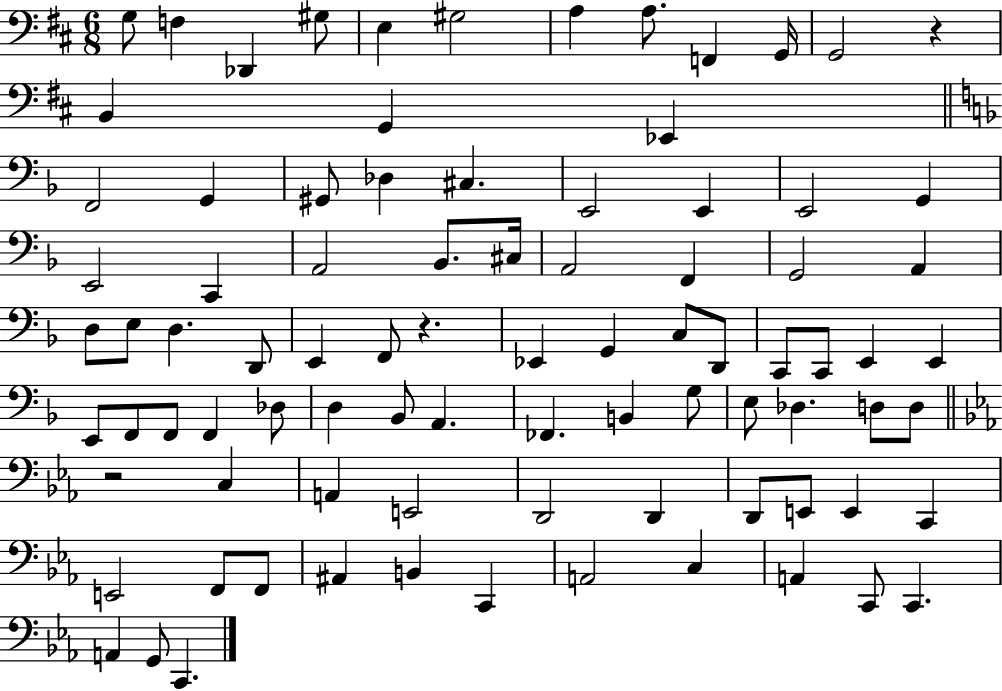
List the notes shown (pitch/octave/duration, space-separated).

G3/e F3/q Db2/q G#3/e E3/q G#3/h A3/q A3/e. F2/q G2/s G2/h R/q B2/q G2/q Eb2/q F2/h G2/q G#2/e Db3/q C#3/q. E2/h E2/q E2/h G2/q E2/h C2/q A2/h Bb2/e. C#3/s A2/h F2/q G2/h A2/q D3/e E3/e D3/q. D2/e E2/q F2/e R/q. Eb2/q G2/q C3/e D2/e C2/e C2/e E2/q E2/q E2/e F2/e F2/e F2/q Db3/e D3/q Bb2/e A2/q. Fb2/q. B2/q G3/e E3/e Db3/q. D3/e D3/e R/h C3/q A2/q E2/h D2/h D2/q D2/e E2/e E2/q C2/q E2/h F2/e F2/e A#2/q B2/q C2/q A2/h C3/q A2/q C2/e C2/q. A2/q G2/e C2/q.